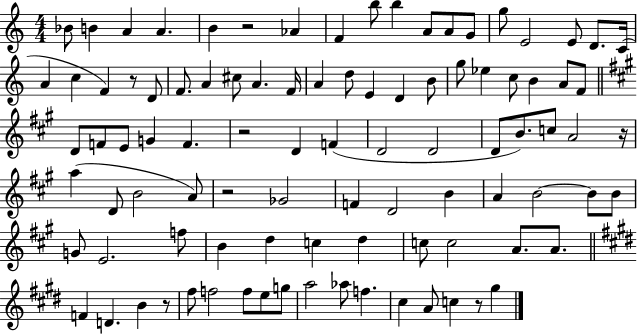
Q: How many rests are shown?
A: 7